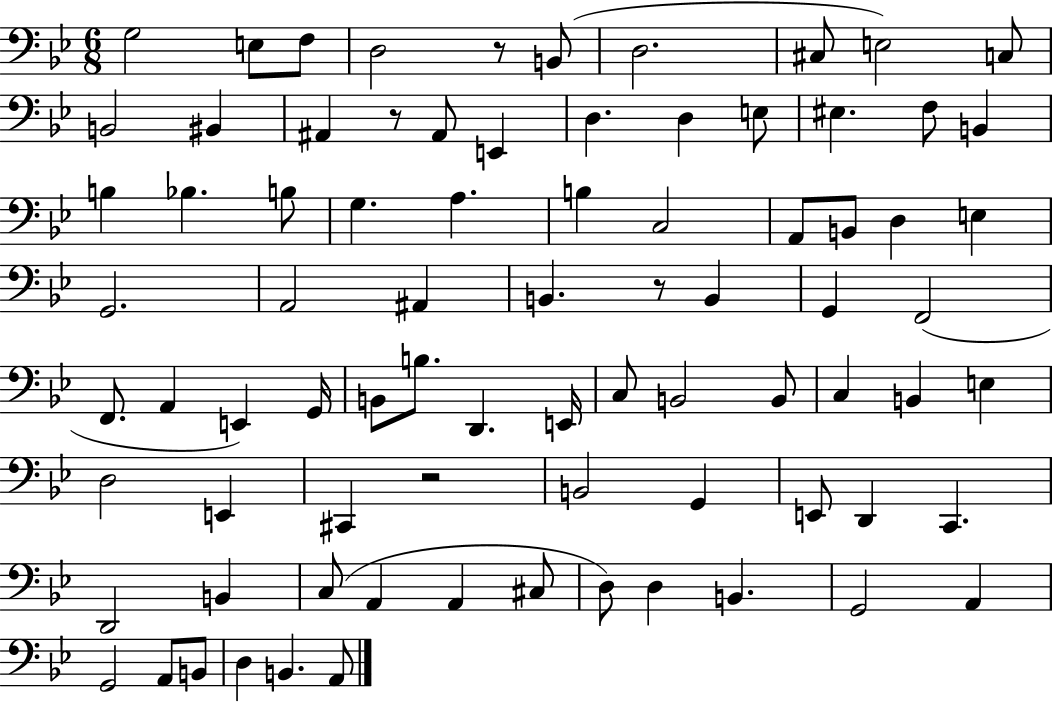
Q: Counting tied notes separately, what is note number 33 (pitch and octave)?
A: A2